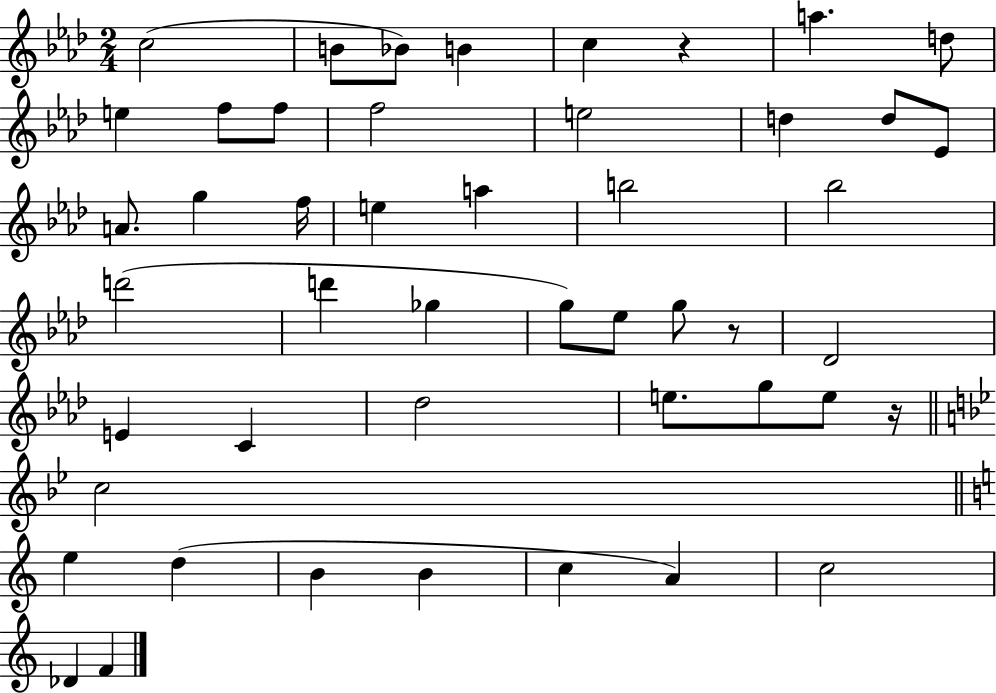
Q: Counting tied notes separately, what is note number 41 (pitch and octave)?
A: C5